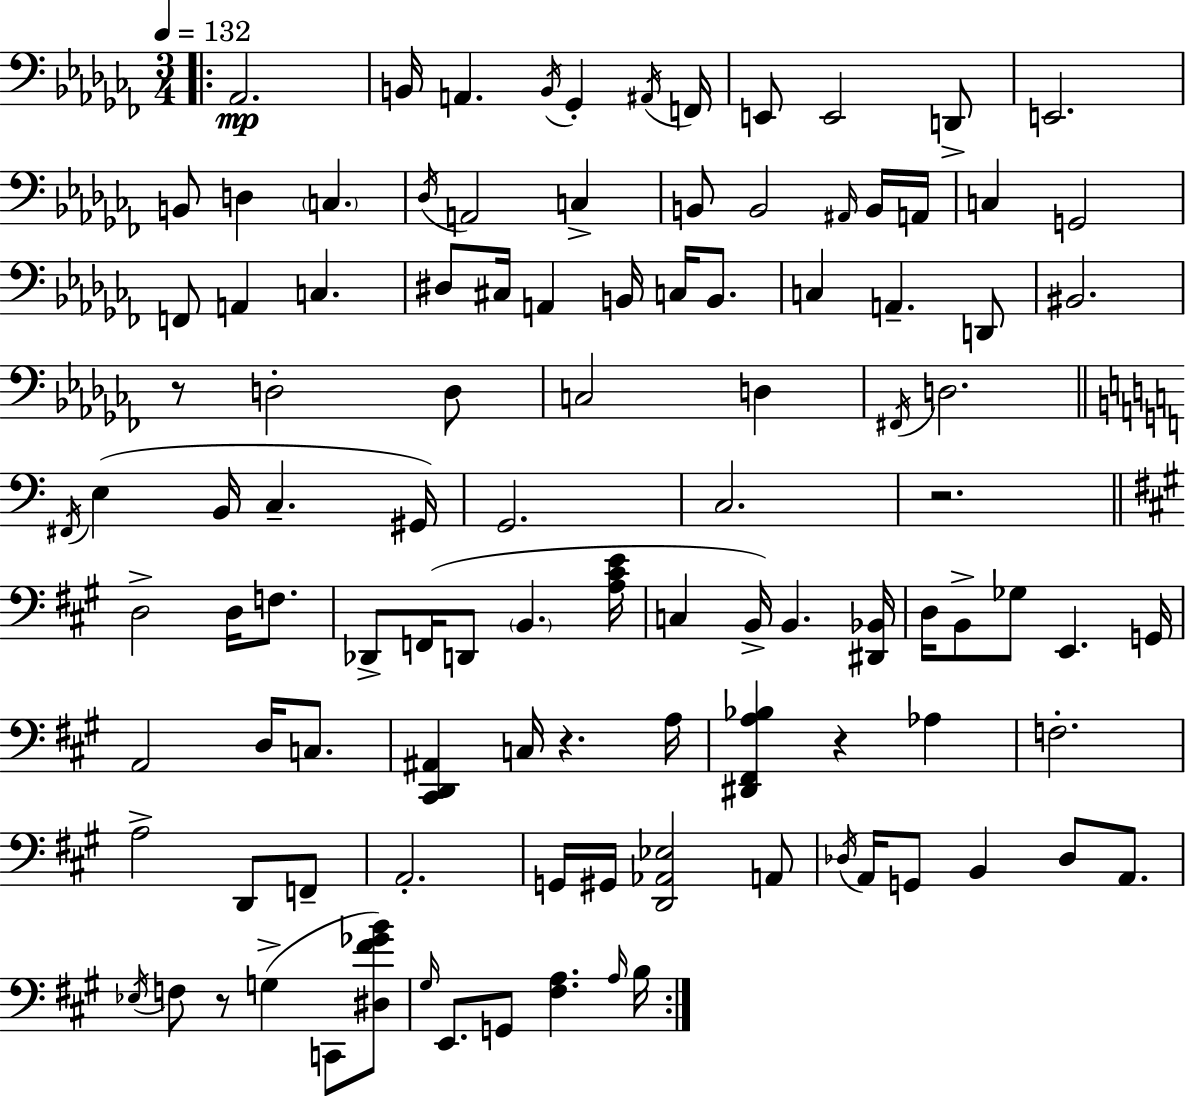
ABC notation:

X:1
T:
M:3/4
L:1/8
Q:1/4=132
K:Abm clef=bass
|: !mp!A,,6 | =B,,/2 =A,,3 {/=B,,/2} .G,,2 {/^A,,/2} =F,,/2 | =E,, =E,,4 !accent!=D,, | =E,,6 |
=B,, =D,2 =C,3 | {/D,/2} =A,,4 !accent!=C,2 | =B,, =B,,4 {^A,,/2} =B,,/2 =A,,/2 | =C,2 =G,,4 |
=F,, =A,,2 =C,3 | ^D, ^C,/2 =A,,2 =B,,/2 =C,/2 =B,,3/2 | =C,2 !tenuto!=A,,3 =D,, | ^B,,6 |
z .=D,4 =D, | =C,4 =D,2 | {/^F,,/2} =D,6 ||
K:C clef=bass
{/^F,,/2} (E,2 B,,/2 !tenuto!C,3 ^G,,/2) | G,,6 | C,6 | z6 ||
K:A clef=bass
!accent!D,4 D,/2 =F,3/2 | !accent!_D,, (=F,,/2 =D,, B,,3 [A,CE]/2 | =C,2 !accent!B,,/2) B,,3 [^D,,_B,,]/2 | D,/2 !accent!B,, _G, E,,3 =G,,/2 |
A,,4 D,/2 =C,3/2 | [C,,D,,^A,,]2 =C,/2 z3 =A,/2 | [^D,,F,,A,_B,]2 z2 _A,2 | .=F,6 |
!accent!A,4 D,, !tenuto!=F,, | .A,,6 | =G,,/2 ^G,,/2 [D,,_A,,_E,]4 =A,, | {/_D,/2} A,,/2 =G,, B,,2 _D, A,,3/2 |
{/_E,/2} =F, z (!accent!=G,2 =C,, [^D,^F_GB]) | {G,/2} E,,3/2 =G,, [F,A,]3 {A,/2} B,/2 :|